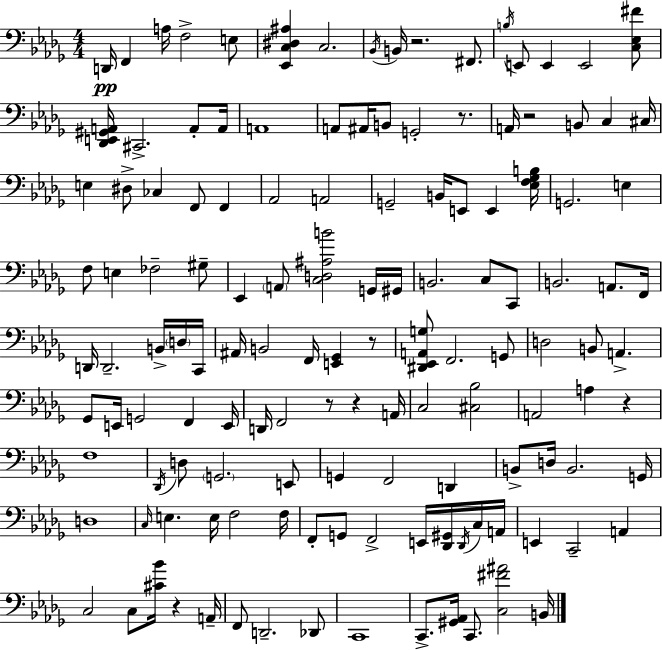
{
  \clef bass
  \numericTimeSignature
  \time 4/4
  \key bes \minor
  d,16\pp f,4 a16 f2-> e8 | <ees, c dis ais>4 c2. | \acciaccatura { bes,16 } b,16 r2. fis,8. | \acciaccatura { b16 } e,8 e,4 e,2 <c ees fis'>8 | \break <des, e, gis, a,>16 cis,2.-> a,8-. a,16 | a,1 | a,8 ais,16 b,8 g,2-. r8. | a,16 r2 b,8 c4 cis16 | \break e4 dis8-> ces4 f,8 f,4 | aes,2 a,2 | g,2-- b,16 e,8 e,4 <ees f ges b>16 | g,2. e4 | \break f8 e4 fes2-- gis8-- | ees,4 \parenthesize a,8 <c d ais b'>2 g,16 gis,16 | b,2. c8 c,8 | b,2. a,8. f,16 | \break d,16 d,2.-- b,16-> \parenthesize d16 c,16 | ais,16 b,2 f,16 <e, ges,>4 r8 | <dis, ees, a, g>8 f,2. g,8 | d2 b,8 a,4.-> | \break ges,8 e,16 g,2 f,4 e,16 | d,16 f,2 r8 r4 a,16 | c2 <cis bes>2 | a,2 a4 r4 | \break f1 | \acciaccatura { des,16 } d8 \parenthesize g,2. e,8 | g,4 f,2 d,4 | b,8-> d16 b,2. g,16 | \break d1 | \grace { c16 } e4. e16 f2 f16 | f,8-. g,8 f,2-> e,16 <des, gis,>16 \acciaccatura { des,16 } c16 a,16 | e,4 c,2-- a,4 | \break c2 c8 <cis' bes'>16 r4 a,16-- | f,8 d,2.-- des,8 | c,1 | c,8.-> <gis, aes,>16 c,8. <c fis' ais'>2 b,16 | \break \bar "|."
}